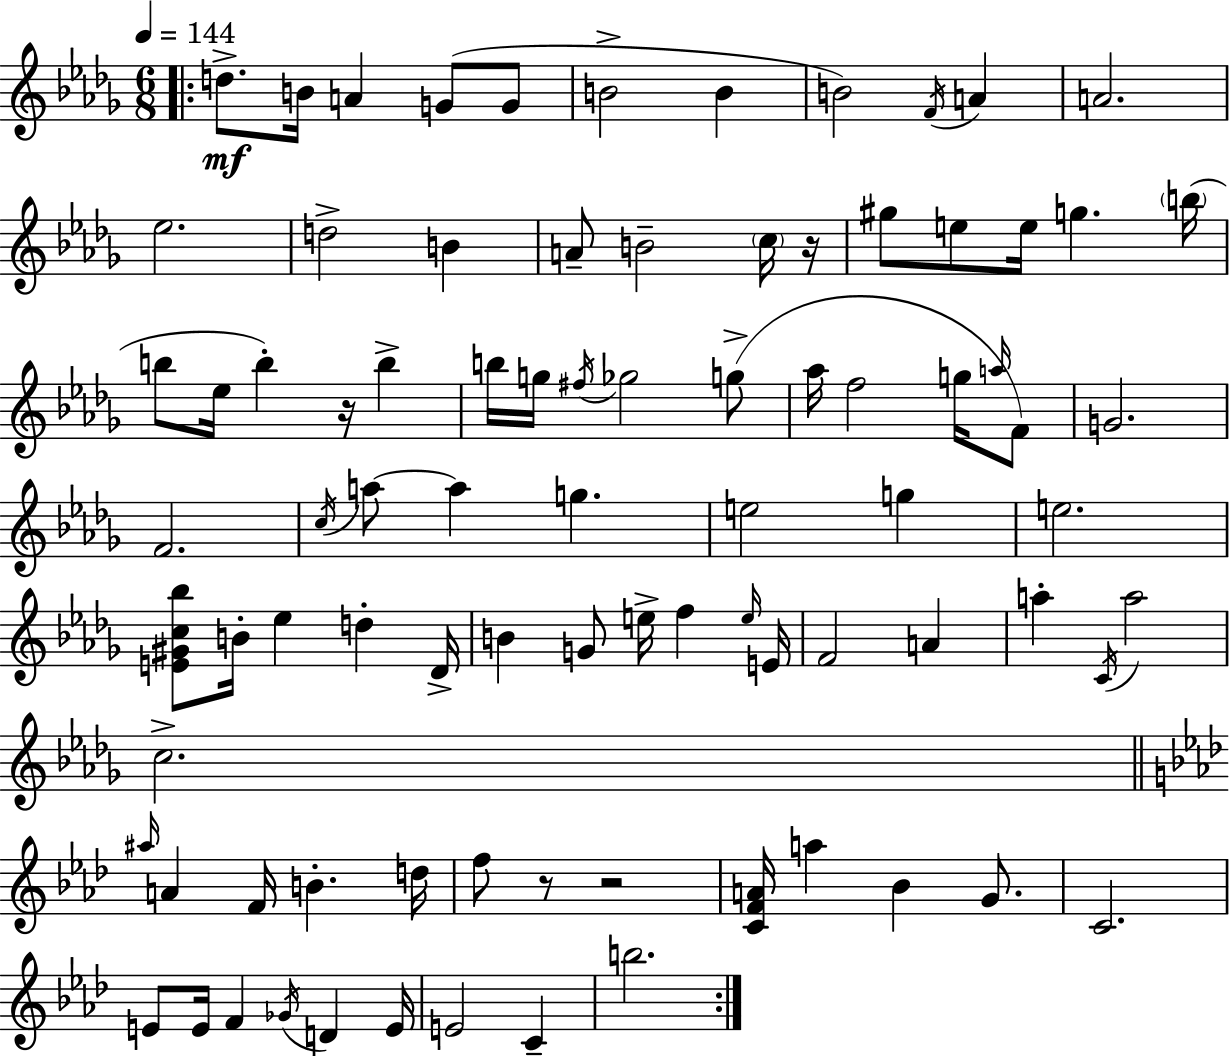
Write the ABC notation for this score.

X:1
T:
M:6/8
L:1/8
Q:1/4=144
K:Bbm
|: !mf!!accent!=d3/2 =B/2 =A2 (=G =G | !accent!=B4 =B2 | =B4) {/F/2} =A2 | =A6 |
e6 | !accent!=d4 =B2 | !tenuto!=A !tenuto!=B4 c/2 z/2 | ^g =e =e/2 =g3 (=b/2 |
=b e/2 .=b2) z/2 !accent!=b2 | =b/2 =g/2 {/^f/2} _g4 (!accent!=g | a/2 f4 =g/2 {=a/2} F) | =G6 |
F6 | {/c/2} =a- =a2 =g3 | =e4 =g2 | =e6 |
[=E^Gcb] .=B/2 _e2 .=d2 !accent!_D/2 | =B2 =G !accent!=e/2 f2 {=e/2} =E/2 | F4 =A2 | .=a2 {/C/2} =a4 |
!accent!c6 ||
K:Ab
{^a/2} =A2 F/2 .=B3 =d/2 | f z z4 | [CF=A]/2 =a2 B2 G3/2 | C6 |
=E =E/2 F2 {/_G/2} =D2 =E/2 | =E4 !tenuto!C2 | =b6 :|